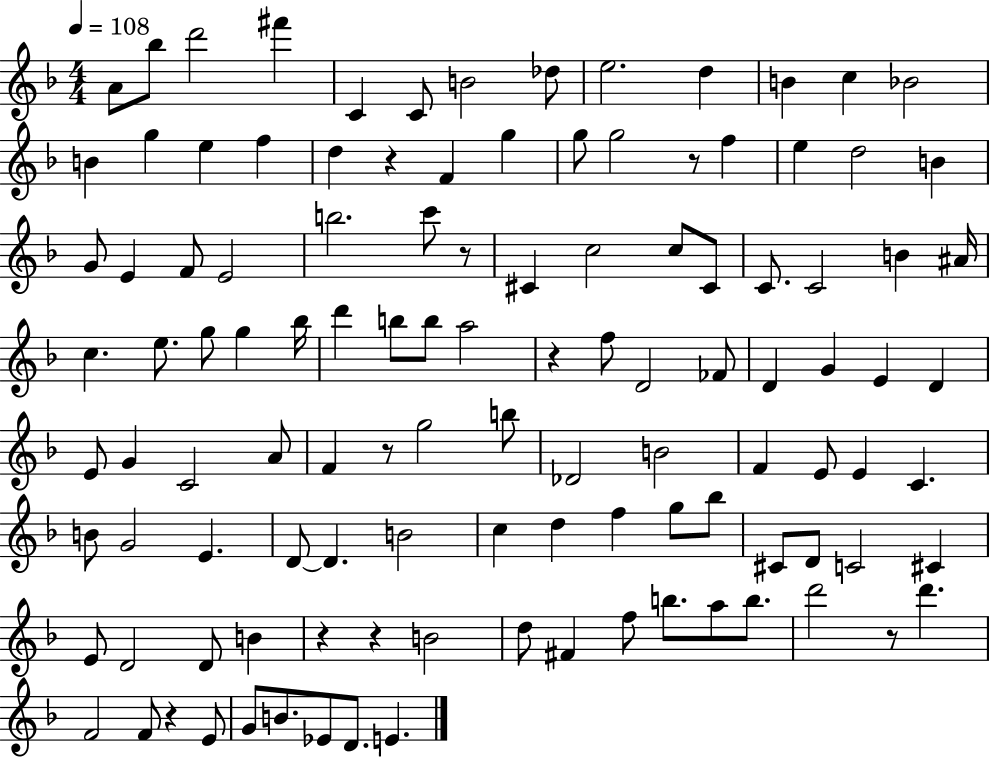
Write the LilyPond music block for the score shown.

{
  \clef treble
  \numericTimeSignature
  \time 4/4
  \key f \major
  \tempo 4 = 108
  a'8 bes''8 d'''2 fis'''4 | c'4 c'8 b'2 des''8 | e''2. d''4 | b'4 c''4 bes'2 | \break b'4 g''4 e''4 f''4 | d''4 r4 f'4 g''4 | g''8 g''2 r8 f''4 | e''4 d''2 b'4 | \break g'8 e'4 f'8 e'2 | b''2. c'''8 r8 | cis'4 c''2 c''8 cis'8 | c'8. c'2 b'4 ais'16 | \break c''4. e''8. g''8 g''4 bes''16 | d'''4 b''8 b''8 a''2 | r4 f''8 d'2 fes'8 | d'4 g'4 e'4 d'4 | \break e'8 g'4 c'2 a'8 | f'4 r8 g''2 b''8 | des'2 b'2 | f'4 e'8 e'4 c'4. | \break b'8 g'2 e'4. | d'8~ d'4. b'2 | c''4 d''4 f''4 g''8 bes''8 | cis'8 d'8 c'2 cis'4 | \break e'8 d'2 d'8 b'4 | r4 r4 b'2 | d''8 fis'4 f''8 b''8. a''8 b''8. | d'''2 r8 d'''4. | \break f'2 f'8 r4 e'8 | g'8 b'8. ees'8 d'8. e'4. | \bar "|."
}